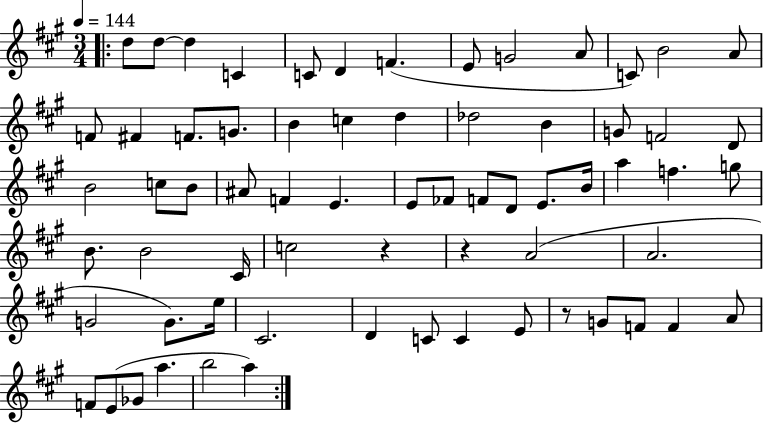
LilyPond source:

{
  \clef treble
  \numericTimeSignature
  \time 3/4
  \key a \major
  \tempo 4 = 144
  \repeat volta 2 { \bar ".|:" d''8 d''8~ d''4 c'4 | c'8 d'4 f'4.( | e'8 g'2 a'8 | c'8) b'2 a'8 | \break f'8 fis'4 f'8. g'8. | b'4 c''4 d''4 | des''2 b'4 | g'8 f'2 d'8 | \break b'2 c''8 b'8 | ais'8 f'4 e'4. | e'8 fes'8 f'8 d'8 e'8. b'16 | a''4 f''4. g''8 | \break b'8. b'2 cis'16 | c''2 r4 | r4 a'2( | a'2. | \break g'2 g'8.) e''16 | cis'2. | d'4 c'8 c'4 e'8 | r8 g'8 f'8 f'4 a'8 | \break f'8 e'8( ges'8 a''4. | b''2 a''4) | }
}